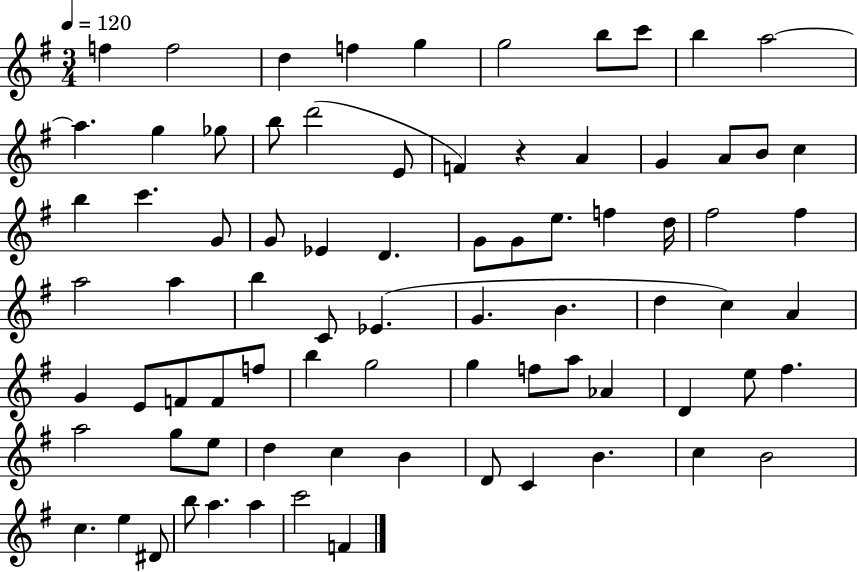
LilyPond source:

{
  \clef treble
  \numericTimeSignature
  \time 3/4
  \key g \major
  \tempo 4 = 120
  f''4 f''2 | d''4 f''4 g''4 | g''2 b''8 c'''8 | b''4 a''2~ | \break a''4. g''4 ges''8 | b''8 d'''2( e'8 | f'4) r4 a'4 | g'4 a'8 b'8 c''4 | \break b''4 c'''4. g'8 | g'8 ees'4 d'4. | g'8 g'8 e''8. f''4 d''16 | fis''2 fis''4 | \break a''2 a''4 | b''4 c'8 ees'4.( | g'4. b'4. | d''4 c''4) a'4 | \break g'4 e'8 f'8 f'8 f''8 | b''4 g''2 | g''4 f''8 a''8 aes'4 | d'4 e''8 fis''4. | \break a''2 g''8 e''8 | d''4 c''4 b'4 | d'8 c'4 b'4. | c''4 b'2 | \break c''4. e''4 dis'8 | b''8 a''4. a''4 | c'''2 f'4 | \bar "|."
}